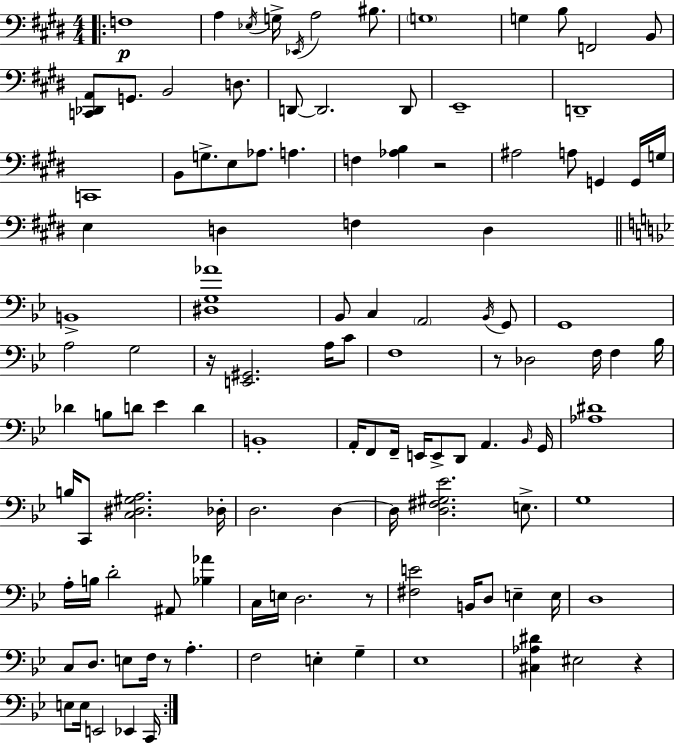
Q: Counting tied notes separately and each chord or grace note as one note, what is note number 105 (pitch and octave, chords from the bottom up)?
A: Eb3